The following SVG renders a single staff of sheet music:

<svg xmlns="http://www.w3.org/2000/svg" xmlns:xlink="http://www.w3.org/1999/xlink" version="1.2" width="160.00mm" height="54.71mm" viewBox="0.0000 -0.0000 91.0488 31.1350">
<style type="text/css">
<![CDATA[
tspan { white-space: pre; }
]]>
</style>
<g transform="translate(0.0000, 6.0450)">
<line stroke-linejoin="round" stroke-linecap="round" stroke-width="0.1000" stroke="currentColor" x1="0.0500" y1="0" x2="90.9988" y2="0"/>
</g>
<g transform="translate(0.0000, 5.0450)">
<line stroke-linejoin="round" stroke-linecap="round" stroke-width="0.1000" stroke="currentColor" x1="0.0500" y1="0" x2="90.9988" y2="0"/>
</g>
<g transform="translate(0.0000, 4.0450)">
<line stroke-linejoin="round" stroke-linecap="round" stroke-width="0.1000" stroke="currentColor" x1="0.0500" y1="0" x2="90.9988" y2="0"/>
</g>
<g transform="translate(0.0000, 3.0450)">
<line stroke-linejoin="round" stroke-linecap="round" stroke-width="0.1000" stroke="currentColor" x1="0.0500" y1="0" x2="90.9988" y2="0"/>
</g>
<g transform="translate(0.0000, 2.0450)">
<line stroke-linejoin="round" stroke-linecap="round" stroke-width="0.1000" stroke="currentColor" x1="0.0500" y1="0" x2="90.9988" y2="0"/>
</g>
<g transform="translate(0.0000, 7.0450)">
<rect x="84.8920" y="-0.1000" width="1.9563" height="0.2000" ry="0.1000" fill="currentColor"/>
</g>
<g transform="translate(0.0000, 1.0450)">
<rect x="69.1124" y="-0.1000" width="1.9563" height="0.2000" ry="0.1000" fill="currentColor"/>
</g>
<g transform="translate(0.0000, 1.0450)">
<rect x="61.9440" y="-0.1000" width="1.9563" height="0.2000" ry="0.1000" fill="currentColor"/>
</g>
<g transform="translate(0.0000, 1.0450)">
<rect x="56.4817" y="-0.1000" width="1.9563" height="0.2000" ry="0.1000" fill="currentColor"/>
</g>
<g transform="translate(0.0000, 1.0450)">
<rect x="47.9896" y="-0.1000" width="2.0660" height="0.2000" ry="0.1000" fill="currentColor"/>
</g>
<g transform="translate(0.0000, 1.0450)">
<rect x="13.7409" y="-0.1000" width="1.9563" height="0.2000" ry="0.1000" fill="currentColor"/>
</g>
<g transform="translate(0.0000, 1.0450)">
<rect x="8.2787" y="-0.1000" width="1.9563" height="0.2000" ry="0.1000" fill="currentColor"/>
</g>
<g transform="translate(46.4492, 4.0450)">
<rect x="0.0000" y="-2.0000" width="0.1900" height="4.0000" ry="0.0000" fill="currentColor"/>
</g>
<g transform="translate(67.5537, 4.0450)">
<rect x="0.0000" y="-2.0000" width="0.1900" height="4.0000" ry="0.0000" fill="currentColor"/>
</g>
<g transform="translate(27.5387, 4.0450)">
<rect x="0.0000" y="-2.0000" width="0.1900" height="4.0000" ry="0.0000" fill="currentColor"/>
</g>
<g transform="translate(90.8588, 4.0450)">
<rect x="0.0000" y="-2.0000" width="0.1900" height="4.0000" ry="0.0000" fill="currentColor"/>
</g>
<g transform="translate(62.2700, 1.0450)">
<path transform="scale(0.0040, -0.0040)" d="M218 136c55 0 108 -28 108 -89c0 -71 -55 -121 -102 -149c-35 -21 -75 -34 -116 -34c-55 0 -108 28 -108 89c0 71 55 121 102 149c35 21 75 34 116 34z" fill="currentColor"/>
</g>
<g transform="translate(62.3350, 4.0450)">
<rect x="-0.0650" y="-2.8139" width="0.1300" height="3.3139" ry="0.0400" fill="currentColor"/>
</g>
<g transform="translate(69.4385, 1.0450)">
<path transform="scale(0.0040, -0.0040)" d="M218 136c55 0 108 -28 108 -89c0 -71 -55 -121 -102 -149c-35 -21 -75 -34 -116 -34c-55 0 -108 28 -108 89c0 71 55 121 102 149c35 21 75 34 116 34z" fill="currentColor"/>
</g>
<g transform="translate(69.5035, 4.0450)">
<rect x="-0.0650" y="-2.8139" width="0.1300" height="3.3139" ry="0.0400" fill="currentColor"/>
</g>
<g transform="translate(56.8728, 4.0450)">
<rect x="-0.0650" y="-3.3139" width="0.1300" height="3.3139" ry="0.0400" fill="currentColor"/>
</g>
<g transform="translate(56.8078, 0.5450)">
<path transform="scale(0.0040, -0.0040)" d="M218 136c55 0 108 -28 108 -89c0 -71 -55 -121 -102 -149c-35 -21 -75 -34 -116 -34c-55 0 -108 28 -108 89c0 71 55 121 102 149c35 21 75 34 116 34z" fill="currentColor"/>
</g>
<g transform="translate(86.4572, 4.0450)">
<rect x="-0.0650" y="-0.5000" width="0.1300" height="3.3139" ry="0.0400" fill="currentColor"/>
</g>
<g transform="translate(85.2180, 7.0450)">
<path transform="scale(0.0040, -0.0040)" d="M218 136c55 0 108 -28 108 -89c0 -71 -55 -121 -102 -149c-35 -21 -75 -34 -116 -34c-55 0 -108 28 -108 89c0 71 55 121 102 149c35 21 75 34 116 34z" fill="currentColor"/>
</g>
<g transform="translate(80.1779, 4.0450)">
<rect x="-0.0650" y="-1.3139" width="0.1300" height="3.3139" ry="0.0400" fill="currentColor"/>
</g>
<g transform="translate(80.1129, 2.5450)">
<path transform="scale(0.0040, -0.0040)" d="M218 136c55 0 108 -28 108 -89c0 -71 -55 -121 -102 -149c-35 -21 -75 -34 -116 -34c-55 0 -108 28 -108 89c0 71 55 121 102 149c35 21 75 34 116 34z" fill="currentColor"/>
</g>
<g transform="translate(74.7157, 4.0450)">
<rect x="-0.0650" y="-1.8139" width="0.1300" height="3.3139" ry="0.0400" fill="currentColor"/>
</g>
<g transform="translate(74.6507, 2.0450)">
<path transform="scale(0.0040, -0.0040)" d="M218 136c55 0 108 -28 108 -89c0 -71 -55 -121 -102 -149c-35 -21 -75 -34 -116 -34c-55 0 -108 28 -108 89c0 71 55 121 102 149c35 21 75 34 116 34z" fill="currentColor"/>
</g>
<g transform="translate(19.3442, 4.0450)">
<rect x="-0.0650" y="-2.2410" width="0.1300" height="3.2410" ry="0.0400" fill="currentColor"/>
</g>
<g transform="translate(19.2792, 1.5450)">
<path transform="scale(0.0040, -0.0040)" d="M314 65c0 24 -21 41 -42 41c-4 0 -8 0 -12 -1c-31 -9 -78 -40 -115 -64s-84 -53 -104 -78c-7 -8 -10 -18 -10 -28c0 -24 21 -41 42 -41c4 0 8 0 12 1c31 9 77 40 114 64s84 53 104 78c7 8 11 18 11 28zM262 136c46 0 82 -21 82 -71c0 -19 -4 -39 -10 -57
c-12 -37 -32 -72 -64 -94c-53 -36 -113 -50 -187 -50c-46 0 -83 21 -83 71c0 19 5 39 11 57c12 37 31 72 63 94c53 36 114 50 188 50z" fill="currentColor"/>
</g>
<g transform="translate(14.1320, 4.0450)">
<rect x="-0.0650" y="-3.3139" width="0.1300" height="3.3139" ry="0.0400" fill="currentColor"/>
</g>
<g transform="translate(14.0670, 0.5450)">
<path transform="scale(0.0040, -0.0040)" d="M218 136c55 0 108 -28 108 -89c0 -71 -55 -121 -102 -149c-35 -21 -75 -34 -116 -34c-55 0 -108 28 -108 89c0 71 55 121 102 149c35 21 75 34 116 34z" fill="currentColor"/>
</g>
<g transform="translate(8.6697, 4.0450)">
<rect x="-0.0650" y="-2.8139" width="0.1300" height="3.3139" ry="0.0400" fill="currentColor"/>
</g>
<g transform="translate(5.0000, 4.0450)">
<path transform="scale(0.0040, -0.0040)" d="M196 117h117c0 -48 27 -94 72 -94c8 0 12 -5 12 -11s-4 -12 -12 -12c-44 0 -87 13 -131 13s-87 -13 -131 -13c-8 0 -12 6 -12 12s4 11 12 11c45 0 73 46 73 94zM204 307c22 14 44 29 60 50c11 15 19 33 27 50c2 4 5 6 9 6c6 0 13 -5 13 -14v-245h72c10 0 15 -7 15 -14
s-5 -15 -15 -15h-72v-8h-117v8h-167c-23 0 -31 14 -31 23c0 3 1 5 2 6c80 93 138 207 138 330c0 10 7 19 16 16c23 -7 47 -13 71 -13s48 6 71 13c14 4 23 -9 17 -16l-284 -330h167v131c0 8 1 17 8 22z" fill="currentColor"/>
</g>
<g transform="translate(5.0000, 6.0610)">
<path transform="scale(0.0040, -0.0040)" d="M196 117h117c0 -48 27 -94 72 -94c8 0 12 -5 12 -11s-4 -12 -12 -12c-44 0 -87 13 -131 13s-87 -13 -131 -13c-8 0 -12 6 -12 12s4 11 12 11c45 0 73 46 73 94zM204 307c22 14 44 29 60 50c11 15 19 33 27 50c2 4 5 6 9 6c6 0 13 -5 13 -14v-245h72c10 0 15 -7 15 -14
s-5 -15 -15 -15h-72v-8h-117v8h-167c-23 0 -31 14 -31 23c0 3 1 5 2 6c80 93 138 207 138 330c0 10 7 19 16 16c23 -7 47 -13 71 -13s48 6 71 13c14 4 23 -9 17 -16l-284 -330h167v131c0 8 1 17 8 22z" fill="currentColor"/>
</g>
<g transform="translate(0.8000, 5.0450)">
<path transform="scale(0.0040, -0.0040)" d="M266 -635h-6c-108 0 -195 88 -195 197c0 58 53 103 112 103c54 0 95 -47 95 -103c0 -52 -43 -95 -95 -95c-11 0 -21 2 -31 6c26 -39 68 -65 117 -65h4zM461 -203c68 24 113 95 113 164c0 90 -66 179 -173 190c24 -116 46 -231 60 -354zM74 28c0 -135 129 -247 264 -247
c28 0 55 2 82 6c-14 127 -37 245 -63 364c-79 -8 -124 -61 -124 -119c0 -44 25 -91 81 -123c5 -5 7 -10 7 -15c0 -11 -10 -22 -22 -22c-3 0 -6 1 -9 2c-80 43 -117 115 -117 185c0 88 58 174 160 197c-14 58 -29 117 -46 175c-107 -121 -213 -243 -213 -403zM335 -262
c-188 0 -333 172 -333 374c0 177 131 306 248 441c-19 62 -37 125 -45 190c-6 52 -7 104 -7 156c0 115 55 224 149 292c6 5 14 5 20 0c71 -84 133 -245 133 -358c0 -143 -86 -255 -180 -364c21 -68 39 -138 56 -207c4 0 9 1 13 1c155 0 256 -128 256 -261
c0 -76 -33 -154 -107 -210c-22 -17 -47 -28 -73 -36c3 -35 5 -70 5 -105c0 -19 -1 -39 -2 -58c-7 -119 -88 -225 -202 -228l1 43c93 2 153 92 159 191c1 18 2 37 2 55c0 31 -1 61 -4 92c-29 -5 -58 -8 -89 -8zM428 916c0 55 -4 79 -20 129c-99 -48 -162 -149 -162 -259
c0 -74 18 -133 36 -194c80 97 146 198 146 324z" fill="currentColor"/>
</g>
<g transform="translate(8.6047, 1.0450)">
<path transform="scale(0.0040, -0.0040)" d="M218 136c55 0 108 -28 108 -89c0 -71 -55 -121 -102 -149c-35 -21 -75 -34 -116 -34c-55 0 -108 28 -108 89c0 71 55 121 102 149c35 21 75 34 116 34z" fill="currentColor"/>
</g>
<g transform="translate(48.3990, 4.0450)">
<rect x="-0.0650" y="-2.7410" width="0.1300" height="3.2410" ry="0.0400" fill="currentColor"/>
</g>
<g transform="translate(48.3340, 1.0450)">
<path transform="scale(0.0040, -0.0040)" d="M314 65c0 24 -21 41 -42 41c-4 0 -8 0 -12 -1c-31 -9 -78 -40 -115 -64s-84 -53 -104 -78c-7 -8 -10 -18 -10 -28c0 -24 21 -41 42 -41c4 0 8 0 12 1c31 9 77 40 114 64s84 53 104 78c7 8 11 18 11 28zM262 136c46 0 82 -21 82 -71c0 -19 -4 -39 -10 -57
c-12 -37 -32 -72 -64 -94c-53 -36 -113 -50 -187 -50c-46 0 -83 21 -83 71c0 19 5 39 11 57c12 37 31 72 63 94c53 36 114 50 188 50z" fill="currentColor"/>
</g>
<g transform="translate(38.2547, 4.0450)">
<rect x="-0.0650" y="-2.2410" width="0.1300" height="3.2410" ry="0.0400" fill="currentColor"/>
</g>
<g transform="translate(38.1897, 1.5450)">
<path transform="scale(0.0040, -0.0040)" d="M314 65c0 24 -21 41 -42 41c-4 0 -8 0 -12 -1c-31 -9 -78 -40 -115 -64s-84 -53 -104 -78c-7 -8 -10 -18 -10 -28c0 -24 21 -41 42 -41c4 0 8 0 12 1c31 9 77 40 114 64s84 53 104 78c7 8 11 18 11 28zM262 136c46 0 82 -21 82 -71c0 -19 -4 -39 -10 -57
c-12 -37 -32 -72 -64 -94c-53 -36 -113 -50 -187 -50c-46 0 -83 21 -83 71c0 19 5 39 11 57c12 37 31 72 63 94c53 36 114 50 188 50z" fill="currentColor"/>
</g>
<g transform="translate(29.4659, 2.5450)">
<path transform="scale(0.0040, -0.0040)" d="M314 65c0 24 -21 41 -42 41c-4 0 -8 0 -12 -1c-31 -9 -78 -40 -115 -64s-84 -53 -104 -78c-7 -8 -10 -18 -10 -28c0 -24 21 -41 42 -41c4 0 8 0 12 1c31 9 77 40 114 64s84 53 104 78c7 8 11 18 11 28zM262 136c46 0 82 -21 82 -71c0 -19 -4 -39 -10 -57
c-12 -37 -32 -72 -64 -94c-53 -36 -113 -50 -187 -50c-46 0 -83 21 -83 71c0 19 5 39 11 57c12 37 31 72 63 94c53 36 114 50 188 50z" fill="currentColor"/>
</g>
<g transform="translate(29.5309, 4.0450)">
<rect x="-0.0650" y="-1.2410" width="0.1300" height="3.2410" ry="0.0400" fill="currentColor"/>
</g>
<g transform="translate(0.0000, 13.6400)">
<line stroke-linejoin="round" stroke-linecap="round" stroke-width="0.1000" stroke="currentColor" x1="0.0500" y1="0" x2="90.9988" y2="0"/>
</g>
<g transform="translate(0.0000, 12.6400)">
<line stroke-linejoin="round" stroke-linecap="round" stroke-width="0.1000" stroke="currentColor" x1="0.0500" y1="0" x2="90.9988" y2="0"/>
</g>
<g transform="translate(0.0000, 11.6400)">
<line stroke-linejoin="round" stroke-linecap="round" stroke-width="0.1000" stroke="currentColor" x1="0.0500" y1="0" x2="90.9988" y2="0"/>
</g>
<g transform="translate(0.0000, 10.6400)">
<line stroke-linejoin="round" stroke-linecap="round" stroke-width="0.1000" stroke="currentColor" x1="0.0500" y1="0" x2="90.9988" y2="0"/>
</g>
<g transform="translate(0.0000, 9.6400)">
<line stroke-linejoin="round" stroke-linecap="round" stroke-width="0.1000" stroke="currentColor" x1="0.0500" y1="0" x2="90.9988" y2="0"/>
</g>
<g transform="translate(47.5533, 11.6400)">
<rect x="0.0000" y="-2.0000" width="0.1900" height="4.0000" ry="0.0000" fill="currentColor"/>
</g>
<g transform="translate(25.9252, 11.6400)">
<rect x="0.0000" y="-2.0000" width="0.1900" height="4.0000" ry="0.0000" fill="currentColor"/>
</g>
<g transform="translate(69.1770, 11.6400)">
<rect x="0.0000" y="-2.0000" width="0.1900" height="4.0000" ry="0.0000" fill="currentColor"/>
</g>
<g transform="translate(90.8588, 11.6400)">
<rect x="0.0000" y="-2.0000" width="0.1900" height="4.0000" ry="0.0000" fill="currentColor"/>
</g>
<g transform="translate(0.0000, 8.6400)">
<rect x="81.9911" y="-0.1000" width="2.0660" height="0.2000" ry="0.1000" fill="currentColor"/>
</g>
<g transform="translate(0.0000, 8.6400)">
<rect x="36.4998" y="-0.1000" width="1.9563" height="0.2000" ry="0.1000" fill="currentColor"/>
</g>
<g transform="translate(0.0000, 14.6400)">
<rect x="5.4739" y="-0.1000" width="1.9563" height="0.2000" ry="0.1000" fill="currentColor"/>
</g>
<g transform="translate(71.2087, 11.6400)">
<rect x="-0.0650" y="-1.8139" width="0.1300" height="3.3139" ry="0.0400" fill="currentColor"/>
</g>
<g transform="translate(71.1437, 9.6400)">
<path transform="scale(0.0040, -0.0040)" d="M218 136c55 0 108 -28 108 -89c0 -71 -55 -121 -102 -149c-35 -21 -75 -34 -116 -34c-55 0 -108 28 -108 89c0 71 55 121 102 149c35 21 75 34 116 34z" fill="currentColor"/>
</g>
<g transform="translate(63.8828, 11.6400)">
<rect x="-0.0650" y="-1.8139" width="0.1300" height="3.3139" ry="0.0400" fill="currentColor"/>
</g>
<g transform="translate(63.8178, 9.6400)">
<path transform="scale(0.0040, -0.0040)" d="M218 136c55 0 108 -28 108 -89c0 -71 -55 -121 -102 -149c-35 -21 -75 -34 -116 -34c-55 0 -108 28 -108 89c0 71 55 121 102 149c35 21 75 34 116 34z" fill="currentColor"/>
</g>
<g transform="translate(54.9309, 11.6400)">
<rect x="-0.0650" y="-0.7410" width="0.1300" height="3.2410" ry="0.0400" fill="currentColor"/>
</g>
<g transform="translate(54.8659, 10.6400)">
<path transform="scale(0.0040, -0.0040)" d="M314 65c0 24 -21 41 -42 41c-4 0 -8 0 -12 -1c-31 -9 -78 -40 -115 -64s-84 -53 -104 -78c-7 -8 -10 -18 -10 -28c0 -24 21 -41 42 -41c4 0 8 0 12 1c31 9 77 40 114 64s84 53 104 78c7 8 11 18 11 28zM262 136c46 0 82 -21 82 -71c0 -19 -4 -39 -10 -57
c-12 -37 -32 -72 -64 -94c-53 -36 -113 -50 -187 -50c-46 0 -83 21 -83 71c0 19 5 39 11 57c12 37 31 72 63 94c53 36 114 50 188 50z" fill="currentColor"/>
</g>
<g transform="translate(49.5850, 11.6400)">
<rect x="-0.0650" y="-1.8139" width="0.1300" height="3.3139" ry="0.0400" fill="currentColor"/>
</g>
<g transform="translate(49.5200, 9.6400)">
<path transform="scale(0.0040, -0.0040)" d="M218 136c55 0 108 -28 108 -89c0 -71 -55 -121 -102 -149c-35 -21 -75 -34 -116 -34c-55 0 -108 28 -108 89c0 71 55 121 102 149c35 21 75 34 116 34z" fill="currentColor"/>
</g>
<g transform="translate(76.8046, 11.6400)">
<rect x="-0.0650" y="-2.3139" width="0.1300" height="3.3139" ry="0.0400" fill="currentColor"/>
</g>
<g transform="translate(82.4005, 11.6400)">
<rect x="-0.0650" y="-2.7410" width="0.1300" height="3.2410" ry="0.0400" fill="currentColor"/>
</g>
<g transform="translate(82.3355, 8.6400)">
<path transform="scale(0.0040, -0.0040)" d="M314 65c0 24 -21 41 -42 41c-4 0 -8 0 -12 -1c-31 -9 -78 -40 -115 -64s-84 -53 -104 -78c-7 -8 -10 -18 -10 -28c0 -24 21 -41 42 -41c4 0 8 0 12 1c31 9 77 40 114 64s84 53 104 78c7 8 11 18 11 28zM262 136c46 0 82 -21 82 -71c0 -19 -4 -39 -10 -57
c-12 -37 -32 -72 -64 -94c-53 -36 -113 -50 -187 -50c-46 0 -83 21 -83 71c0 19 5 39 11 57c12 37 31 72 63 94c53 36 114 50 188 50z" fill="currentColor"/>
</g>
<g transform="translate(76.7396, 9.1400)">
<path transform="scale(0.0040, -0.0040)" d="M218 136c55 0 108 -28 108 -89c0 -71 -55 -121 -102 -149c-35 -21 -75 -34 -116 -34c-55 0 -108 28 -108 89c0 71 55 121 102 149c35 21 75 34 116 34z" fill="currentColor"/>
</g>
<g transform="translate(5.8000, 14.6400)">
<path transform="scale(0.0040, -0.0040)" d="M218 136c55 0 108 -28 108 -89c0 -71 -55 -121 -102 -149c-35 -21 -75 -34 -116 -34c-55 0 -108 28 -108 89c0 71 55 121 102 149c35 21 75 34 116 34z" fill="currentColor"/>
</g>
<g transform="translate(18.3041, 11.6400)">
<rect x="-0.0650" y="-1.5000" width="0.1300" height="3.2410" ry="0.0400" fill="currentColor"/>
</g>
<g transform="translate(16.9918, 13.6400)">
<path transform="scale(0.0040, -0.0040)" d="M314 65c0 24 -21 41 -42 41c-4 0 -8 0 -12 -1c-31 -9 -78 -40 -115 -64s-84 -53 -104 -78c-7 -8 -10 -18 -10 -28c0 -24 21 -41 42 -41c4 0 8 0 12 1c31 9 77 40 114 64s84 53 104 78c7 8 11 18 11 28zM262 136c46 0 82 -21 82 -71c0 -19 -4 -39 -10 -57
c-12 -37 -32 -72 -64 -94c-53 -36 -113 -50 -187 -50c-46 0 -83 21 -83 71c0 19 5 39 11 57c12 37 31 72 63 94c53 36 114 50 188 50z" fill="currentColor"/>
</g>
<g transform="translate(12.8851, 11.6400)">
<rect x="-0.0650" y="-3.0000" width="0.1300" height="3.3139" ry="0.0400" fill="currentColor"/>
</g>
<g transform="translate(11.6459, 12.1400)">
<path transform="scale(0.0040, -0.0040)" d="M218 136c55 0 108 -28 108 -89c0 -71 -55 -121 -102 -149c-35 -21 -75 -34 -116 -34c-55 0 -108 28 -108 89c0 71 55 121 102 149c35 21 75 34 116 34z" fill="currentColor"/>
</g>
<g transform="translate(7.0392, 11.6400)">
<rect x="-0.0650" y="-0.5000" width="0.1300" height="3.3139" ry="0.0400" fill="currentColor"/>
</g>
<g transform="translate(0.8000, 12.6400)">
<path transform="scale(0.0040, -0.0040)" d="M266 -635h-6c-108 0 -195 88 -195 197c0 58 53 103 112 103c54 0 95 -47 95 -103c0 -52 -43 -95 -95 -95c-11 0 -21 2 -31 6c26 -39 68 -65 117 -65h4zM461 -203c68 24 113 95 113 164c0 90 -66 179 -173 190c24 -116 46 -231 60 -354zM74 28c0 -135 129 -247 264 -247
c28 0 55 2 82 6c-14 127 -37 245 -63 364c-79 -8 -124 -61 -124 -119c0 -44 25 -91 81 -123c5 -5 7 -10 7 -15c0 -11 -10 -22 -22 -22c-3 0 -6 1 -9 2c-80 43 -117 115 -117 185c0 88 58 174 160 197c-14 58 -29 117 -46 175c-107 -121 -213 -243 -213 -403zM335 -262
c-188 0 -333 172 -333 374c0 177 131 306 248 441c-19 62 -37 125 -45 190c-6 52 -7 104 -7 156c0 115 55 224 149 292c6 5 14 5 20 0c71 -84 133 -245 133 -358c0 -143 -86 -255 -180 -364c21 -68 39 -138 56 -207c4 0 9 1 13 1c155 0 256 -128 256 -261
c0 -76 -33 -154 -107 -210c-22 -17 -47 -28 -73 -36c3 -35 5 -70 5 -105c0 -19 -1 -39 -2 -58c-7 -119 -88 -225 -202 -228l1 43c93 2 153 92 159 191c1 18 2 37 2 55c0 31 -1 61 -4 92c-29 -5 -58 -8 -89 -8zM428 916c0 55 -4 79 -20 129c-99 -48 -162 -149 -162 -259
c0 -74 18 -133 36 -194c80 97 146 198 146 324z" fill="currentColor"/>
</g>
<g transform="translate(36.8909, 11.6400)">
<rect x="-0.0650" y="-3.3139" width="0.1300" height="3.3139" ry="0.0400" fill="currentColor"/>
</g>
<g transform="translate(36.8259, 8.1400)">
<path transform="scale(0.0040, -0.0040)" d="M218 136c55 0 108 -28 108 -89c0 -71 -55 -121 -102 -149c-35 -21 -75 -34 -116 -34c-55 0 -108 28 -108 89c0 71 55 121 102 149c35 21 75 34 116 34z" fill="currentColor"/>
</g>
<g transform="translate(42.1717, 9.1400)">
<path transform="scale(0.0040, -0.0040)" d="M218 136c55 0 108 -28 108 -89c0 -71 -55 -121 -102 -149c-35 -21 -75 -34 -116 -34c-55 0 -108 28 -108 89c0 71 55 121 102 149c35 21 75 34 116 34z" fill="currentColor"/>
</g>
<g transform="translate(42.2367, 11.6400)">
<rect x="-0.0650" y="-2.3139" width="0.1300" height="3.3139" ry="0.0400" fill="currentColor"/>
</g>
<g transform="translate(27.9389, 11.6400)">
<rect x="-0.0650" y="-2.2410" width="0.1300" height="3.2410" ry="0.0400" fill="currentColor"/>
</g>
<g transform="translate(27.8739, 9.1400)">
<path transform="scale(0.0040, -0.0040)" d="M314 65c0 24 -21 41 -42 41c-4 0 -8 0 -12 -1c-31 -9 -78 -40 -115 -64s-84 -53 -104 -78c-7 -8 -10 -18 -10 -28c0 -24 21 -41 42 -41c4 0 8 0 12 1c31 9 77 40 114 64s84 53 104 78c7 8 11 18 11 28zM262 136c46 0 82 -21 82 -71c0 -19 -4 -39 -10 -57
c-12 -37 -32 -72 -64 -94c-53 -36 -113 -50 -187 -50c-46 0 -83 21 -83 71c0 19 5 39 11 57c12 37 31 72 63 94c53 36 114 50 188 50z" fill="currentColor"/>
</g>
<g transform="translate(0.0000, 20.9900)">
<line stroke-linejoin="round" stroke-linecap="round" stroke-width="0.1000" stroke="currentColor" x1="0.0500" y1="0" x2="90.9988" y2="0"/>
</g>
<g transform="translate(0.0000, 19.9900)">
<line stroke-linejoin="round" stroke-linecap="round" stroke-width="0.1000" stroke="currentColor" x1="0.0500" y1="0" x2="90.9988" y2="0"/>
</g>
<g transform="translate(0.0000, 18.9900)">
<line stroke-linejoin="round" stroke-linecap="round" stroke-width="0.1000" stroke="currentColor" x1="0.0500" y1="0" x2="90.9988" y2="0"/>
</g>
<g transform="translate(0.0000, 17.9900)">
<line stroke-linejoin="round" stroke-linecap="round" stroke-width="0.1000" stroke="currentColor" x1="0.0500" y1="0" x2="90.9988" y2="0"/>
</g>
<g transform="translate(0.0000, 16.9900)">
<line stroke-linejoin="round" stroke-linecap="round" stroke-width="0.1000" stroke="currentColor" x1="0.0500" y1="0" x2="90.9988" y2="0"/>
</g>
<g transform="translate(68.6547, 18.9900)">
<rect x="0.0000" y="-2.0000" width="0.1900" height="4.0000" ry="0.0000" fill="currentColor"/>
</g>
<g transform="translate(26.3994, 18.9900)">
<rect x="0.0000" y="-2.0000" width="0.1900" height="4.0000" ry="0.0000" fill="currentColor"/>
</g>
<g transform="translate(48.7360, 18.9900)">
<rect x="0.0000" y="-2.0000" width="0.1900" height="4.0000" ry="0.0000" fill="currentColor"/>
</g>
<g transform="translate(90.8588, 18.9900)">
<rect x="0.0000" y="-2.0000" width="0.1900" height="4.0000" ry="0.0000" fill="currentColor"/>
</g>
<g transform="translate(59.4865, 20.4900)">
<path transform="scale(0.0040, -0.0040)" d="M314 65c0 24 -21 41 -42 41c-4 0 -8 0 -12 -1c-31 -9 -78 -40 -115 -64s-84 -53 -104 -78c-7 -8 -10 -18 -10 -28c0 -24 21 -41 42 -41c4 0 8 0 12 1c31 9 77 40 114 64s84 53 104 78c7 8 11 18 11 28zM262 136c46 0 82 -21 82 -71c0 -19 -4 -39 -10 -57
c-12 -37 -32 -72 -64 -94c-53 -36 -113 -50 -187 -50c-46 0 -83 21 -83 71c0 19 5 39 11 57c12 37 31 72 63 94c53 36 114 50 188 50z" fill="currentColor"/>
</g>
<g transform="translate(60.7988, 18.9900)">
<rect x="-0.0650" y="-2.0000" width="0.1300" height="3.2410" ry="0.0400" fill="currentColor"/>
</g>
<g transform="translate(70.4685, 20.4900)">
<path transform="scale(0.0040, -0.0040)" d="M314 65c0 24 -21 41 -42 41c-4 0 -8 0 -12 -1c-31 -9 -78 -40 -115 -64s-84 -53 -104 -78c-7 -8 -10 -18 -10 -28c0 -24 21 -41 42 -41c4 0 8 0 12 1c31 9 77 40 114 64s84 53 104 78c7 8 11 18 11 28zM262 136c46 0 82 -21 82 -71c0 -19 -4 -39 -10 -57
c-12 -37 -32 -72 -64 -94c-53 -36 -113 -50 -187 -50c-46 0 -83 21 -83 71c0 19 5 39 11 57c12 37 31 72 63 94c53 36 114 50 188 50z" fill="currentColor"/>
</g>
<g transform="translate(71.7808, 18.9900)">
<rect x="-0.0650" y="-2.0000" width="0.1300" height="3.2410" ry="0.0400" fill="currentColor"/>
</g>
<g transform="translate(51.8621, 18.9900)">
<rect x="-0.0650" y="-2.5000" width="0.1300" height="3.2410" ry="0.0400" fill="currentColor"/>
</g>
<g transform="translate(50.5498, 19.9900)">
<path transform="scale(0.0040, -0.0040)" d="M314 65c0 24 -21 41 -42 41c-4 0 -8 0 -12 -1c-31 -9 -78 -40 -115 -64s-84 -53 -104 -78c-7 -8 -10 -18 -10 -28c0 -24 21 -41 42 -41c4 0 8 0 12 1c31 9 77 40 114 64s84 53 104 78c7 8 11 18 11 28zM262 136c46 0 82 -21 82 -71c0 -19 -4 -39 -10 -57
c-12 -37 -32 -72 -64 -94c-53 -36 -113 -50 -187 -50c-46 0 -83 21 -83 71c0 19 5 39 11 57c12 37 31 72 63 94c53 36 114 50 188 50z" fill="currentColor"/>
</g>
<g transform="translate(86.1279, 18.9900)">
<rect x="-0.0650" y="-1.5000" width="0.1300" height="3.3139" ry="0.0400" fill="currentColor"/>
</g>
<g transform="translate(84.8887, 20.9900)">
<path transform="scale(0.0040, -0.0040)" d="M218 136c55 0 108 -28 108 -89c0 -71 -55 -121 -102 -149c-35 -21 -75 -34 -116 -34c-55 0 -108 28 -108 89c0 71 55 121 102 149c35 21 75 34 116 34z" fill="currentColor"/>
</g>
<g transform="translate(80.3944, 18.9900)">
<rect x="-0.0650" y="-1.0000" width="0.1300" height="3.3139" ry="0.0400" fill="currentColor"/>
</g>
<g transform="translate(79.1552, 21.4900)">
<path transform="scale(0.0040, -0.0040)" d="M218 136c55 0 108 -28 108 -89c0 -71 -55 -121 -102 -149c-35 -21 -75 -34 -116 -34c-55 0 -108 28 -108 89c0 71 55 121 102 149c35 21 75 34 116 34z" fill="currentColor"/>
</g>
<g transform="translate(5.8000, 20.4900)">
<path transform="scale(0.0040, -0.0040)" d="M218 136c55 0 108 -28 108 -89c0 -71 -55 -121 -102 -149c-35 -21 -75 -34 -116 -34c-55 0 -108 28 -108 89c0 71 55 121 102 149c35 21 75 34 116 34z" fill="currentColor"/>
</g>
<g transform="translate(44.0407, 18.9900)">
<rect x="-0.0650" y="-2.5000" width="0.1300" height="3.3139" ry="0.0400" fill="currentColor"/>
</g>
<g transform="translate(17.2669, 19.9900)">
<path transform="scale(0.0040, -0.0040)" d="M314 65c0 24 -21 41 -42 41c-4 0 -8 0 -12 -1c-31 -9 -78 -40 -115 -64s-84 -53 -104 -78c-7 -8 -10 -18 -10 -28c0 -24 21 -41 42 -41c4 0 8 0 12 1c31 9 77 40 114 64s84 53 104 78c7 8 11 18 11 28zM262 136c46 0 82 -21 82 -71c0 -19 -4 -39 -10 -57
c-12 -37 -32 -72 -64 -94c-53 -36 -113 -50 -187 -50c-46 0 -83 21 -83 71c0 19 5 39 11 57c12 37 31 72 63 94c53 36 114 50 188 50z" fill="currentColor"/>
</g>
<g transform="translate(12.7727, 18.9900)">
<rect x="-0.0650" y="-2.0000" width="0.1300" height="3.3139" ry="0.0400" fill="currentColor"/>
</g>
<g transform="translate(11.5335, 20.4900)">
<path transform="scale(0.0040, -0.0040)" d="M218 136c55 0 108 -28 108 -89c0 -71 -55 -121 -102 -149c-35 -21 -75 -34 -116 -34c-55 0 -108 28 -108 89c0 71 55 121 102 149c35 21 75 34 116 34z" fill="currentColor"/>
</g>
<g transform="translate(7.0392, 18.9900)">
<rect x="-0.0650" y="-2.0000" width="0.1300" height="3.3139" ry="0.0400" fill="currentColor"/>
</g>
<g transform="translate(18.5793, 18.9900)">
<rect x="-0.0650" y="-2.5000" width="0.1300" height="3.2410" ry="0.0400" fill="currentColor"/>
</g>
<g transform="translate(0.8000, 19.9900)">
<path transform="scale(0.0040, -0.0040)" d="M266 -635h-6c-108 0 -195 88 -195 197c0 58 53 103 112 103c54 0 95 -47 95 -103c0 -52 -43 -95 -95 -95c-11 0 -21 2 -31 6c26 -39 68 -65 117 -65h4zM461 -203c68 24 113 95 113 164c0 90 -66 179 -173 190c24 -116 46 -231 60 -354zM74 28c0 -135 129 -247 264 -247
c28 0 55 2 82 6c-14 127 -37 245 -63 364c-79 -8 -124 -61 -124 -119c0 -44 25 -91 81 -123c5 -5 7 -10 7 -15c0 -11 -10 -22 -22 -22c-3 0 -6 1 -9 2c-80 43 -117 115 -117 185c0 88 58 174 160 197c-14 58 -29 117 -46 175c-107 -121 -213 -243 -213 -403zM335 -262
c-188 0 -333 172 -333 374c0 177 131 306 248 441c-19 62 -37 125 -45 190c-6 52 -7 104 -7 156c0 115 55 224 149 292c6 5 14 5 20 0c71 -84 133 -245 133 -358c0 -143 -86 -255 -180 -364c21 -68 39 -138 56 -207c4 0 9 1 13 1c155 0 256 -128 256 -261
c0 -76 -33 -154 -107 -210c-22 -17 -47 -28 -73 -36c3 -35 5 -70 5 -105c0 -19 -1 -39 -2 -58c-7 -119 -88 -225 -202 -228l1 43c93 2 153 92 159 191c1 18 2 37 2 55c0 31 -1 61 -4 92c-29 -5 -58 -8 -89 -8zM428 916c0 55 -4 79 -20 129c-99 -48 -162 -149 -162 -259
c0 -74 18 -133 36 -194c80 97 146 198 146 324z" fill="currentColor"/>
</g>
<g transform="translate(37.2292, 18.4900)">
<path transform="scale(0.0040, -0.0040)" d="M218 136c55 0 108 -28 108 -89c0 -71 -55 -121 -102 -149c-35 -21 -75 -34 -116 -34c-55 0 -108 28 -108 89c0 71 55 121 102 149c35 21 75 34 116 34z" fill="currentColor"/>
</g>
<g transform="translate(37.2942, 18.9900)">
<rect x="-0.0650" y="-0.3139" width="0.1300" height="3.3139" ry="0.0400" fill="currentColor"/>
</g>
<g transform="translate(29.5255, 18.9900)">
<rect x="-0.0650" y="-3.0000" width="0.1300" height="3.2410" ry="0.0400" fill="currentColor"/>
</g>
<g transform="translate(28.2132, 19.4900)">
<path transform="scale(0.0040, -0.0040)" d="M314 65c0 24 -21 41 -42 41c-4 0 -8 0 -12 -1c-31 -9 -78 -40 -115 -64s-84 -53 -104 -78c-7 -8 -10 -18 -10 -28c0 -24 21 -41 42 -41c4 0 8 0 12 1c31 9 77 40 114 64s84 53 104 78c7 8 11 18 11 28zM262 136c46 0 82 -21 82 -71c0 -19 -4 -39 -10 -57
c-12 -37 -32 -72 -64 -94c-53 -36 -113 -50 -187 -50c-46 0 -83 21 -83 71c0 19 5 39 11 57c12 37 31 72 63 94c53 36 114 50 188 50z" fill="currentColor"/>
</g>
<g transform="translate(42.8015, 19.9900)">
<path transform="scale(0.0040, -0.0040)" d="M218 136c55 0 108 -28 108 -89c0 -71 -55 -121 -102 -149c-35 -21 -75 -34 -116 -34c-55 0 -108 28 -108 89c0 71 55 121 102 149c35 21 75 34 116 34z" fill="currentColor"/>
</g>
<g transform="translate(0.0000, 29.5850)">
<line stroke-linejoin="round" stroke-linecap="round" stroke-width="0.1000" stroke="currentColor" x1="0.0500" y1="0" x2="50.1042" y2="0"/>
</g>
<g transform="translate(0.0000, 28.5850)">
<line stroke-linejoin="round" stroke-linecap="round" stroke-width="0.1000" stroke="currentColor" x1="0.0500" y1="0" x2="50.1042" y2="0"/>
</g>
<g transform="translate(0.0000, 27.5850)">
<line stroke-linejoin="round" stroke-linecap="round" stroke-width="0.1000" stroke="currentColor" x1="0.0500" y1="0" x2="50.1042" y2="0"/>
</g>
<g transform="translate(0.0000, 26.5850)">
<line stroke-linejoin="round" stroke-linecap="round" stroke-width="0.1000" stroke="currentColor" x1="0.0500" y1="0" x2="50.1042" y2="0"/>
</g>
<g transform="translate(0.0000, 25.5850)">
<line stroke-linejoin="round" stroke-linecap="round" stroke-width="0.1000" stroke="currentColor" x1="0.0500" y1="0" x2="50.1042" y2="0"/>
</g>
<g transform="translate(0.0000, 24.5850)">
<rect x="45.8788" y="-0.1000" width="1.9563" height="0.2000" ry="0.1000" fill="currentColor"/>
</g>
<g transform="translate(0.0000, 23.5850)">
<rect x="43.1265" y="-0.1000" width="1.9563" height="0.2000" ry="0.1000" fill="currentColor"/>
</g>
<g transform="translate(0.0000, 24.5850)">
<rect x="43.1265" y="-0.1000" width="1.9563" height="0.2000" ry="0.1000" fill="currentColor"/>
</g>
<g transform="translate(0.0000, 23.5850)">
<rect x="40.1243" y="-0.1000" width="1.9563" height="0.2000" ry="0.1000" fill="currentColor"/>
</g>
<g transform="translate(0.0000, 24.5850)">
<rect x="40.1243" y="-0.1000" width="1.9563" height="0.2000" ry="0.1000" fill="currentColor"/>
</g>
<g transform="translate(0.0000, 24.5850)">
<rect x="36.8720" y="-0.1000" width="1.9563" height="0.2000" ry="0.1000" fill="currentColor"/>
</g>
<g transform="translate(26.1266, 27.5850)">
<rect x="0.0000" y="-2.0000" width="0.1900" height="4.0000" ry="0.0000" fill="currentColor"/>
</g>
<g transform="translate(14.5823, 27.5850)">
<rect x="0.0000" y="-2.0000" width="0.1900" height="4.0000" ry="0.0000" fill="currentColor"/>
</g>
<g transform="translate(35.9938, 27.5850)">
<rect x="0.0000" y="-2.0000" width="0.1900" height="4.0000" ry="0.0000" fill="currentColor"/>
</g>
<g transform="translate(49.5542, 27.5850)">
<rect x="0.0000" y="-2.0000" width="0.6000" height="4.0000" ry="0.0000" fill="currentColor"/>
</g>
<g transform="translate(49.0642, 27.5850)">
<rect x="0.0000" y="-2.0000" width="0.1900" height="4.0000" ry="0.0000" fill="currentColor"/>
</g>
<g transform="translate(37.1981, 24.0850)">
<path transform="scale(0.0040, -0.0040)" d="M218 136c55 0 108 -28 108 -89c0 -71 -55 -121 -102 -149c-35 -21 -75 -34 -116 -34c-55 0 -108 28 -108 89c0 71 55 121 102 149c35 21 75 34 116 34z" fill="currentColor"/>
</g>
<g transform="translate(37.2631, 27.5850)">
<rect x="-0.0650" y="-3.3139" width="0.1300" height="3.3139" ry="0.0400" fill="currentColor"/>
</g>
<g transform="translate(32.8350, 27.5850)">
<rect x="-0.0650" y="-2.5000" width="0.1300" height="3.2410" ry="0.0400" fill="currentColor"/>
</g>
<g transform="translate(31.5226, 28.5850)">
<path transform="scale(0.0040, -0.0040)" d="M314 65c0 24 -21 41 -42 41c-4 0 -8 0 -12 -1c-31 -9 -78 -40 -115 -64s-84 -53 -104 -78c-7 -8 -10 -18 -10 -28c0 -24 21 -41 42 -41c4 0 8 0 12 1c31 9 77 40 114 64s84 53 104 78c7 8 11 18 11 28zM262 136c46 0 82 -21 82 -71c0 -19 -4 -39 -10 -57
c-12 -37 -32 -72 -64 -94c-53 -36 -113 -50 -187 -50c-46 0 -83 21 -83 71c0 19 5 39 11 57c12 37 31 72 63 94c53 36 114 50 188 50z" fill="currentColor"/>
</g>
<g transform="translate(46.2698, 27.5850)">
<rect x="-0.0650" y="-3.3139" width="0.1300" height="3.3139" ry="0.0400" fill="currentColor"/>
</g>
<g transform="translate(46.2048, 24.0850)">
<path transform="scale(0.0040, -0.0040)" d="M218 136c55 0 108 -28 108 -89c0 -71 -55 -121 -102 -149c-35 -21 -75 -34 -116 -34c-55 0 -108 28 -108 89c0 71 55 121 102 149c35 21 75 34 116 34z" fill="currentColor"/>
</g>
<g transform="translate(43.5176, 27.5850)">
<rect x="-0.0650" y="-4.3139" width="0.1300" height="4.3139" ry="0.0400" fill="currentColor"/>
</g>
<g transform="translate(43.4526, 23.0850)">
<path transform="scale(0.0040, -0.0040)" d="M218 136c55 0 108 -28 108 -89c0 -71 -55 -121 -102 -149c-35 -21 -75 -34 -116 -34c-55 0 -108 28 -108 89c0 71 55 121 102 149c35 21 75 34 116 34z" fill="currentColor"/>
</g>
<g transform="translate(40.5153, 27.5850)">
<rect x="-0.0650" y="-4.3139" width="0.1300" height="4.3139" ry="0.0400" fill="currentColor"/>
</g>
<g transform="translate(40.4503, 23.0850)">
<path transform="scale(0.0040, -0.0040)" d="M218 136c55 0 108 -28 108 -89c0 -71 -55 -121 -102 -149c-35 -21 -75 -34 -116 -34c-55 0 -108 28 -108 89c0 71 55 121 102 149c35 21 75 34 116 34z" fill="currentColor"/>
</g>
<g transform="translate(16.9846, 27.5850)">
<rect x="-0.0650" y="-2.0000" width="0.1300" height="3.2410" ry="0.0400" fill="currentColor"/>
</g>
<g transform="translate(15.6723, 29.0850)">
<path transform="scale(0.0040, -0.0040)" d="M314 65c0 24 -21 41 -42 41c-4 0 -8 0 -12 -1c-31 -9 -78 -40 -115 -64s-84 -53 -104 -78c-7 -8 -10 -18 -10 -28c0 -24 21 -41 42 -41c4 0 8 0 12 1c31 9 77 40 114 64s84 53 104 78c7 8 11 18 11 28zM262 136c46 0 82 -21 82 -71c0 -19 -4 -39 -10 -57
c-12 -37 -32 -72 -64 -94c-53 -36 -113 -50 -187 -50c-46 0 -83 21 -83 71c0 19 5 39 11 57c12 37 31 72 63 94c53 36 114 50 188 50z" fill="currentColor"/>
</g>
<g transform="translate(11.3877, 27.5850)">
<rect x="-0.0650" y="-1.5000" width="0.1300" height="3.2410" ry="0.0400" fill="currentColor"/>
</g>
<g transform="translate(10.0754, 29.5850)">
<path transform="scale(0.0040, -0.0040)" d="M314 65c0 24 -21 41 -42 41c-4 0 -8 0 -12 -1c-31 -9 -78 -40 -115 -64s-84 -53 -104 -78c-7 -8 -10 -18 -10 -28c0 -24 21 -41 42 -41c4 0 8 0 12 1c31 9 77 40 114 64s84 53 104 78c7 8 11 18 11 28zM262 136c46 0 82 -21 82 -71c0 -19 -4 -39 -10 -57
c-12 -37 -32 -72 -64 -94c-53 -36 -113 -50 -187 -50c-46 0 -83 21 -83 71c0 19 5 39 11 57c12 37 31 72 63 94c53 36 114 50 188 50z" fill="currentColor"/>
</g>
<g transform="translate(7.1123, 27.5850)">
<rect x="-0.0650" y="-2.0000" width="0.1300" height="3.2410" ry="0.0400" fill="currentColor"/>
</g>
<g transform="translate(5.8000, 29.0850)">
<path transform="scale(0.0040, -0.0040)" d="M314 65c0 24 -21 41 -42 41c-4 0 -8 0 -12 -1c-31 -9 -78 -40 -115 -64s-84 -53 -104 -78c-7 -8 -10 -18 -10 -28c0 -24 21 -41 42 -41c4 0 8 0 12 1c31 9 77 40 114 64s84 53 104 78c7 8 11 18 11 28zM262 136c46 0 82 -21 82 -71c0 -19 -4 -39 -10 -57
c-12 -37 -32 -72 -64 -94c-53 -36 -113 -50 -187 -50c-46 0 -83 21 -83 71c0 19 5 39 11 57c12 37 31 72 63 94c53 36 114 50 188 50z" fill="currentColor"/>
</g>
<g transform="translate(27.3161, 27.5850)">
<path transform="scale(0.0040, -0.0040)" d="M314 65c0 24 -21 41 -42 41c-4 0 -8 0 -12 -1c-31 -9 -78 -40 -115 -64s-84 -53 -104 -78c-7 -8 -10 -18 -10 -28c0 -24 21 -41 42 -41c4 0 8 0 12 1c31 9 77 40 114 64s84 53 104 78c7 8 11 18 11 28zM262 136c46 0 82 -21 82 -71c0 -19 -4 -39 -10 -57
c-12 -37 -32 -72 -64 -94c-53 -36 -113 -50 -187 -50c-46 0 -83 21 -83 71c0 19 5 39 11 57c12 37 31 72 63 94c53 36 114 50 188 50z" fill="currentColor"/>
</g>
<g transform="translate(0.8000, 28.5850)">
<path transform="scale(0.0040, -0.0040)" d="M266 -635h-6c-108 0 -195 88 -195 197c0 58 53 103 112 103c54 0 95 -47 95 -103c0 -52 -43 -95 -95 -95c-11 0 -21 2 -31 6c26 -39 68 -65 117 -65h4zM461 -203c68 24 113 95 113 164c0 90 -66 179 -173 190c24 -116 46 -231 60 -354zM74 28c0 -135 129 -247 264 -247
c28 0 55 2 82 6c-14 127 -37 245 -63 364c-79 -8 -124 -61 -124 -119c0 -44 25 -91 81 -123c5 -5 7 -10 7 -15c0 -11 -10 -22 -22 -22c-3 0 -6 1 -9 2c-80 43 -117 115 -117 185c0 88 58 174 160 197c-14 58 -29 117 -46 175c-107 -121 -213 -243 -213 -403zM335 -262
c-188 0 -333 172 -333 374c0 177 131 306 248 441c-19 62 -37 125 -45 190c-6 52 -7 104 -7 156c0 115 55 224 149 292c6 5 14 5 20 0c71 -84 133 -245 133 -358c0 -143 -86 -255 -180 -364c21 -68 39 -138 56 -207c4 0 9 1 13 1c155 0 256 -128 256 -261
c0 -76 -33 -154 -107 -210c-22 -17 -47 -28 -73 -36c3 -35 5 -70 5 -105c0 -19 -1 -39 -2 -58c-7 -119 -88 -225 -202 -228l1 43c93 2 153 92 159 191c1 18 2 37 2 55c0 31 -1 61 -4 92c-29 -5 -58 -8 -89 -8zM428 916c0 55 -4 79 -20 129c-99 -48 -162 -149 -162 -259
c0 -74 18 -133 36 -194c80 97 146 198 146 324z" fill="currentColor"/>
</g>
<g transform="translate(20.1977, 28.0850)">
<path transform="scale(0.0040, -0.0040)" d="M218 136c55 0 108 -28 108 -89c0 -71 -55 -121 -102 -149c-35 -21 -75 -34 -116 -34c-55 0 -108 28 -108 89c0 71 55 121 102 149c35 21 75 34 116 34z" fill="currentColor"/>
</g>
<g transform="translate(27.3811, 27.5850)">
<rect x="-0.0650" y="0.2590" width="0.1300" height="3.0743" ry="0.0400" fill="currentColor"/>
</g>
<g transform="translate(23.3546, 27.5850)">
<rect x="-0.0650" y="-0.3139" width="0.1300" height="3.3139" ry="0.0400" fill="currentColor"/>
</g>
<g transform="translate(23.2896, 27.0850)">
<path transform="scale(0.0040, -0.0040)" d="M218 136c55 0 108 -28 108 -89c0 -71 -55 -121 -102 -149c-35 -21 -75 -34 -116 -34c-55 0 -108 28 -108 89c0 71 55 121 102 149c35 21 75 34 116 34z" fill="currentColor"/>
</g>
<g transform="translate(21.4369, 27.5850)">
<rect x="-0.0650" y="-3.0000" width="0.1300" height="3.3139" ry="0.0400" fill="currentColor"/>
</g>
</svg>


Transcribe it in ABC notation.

X:1
T:
M:4/4
L:1/8
K:C
a2 b2 g4 | e4 g4 | a4 b2 a2 | a2 f2 e2 C2 |
C2 A2 E4 | g4 b2 g2 | f2 d4 f2 | f2 g2 a4 |
F2 F2 G4 | A4 c2 G2 | G4 F4 | F4 D2 E2 |
F4 E4 | F4 A2 c2 | B4 G4 | b2 d'2 d'2 b2 |]